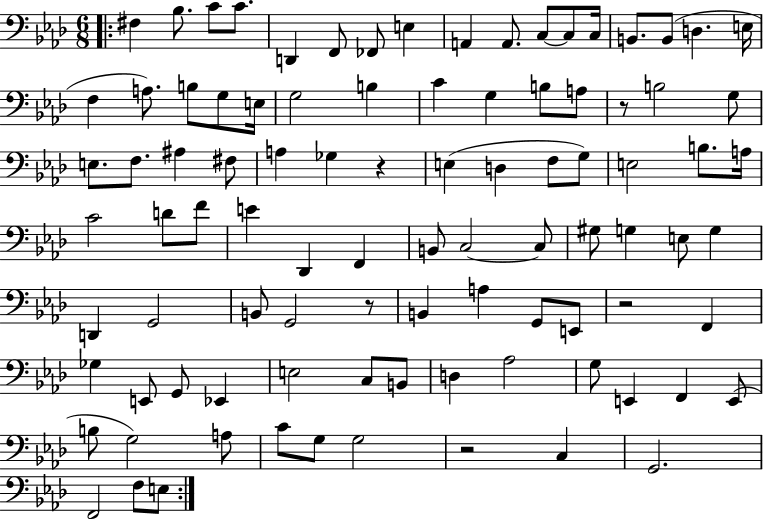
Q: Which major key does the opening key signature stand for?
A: Ab major